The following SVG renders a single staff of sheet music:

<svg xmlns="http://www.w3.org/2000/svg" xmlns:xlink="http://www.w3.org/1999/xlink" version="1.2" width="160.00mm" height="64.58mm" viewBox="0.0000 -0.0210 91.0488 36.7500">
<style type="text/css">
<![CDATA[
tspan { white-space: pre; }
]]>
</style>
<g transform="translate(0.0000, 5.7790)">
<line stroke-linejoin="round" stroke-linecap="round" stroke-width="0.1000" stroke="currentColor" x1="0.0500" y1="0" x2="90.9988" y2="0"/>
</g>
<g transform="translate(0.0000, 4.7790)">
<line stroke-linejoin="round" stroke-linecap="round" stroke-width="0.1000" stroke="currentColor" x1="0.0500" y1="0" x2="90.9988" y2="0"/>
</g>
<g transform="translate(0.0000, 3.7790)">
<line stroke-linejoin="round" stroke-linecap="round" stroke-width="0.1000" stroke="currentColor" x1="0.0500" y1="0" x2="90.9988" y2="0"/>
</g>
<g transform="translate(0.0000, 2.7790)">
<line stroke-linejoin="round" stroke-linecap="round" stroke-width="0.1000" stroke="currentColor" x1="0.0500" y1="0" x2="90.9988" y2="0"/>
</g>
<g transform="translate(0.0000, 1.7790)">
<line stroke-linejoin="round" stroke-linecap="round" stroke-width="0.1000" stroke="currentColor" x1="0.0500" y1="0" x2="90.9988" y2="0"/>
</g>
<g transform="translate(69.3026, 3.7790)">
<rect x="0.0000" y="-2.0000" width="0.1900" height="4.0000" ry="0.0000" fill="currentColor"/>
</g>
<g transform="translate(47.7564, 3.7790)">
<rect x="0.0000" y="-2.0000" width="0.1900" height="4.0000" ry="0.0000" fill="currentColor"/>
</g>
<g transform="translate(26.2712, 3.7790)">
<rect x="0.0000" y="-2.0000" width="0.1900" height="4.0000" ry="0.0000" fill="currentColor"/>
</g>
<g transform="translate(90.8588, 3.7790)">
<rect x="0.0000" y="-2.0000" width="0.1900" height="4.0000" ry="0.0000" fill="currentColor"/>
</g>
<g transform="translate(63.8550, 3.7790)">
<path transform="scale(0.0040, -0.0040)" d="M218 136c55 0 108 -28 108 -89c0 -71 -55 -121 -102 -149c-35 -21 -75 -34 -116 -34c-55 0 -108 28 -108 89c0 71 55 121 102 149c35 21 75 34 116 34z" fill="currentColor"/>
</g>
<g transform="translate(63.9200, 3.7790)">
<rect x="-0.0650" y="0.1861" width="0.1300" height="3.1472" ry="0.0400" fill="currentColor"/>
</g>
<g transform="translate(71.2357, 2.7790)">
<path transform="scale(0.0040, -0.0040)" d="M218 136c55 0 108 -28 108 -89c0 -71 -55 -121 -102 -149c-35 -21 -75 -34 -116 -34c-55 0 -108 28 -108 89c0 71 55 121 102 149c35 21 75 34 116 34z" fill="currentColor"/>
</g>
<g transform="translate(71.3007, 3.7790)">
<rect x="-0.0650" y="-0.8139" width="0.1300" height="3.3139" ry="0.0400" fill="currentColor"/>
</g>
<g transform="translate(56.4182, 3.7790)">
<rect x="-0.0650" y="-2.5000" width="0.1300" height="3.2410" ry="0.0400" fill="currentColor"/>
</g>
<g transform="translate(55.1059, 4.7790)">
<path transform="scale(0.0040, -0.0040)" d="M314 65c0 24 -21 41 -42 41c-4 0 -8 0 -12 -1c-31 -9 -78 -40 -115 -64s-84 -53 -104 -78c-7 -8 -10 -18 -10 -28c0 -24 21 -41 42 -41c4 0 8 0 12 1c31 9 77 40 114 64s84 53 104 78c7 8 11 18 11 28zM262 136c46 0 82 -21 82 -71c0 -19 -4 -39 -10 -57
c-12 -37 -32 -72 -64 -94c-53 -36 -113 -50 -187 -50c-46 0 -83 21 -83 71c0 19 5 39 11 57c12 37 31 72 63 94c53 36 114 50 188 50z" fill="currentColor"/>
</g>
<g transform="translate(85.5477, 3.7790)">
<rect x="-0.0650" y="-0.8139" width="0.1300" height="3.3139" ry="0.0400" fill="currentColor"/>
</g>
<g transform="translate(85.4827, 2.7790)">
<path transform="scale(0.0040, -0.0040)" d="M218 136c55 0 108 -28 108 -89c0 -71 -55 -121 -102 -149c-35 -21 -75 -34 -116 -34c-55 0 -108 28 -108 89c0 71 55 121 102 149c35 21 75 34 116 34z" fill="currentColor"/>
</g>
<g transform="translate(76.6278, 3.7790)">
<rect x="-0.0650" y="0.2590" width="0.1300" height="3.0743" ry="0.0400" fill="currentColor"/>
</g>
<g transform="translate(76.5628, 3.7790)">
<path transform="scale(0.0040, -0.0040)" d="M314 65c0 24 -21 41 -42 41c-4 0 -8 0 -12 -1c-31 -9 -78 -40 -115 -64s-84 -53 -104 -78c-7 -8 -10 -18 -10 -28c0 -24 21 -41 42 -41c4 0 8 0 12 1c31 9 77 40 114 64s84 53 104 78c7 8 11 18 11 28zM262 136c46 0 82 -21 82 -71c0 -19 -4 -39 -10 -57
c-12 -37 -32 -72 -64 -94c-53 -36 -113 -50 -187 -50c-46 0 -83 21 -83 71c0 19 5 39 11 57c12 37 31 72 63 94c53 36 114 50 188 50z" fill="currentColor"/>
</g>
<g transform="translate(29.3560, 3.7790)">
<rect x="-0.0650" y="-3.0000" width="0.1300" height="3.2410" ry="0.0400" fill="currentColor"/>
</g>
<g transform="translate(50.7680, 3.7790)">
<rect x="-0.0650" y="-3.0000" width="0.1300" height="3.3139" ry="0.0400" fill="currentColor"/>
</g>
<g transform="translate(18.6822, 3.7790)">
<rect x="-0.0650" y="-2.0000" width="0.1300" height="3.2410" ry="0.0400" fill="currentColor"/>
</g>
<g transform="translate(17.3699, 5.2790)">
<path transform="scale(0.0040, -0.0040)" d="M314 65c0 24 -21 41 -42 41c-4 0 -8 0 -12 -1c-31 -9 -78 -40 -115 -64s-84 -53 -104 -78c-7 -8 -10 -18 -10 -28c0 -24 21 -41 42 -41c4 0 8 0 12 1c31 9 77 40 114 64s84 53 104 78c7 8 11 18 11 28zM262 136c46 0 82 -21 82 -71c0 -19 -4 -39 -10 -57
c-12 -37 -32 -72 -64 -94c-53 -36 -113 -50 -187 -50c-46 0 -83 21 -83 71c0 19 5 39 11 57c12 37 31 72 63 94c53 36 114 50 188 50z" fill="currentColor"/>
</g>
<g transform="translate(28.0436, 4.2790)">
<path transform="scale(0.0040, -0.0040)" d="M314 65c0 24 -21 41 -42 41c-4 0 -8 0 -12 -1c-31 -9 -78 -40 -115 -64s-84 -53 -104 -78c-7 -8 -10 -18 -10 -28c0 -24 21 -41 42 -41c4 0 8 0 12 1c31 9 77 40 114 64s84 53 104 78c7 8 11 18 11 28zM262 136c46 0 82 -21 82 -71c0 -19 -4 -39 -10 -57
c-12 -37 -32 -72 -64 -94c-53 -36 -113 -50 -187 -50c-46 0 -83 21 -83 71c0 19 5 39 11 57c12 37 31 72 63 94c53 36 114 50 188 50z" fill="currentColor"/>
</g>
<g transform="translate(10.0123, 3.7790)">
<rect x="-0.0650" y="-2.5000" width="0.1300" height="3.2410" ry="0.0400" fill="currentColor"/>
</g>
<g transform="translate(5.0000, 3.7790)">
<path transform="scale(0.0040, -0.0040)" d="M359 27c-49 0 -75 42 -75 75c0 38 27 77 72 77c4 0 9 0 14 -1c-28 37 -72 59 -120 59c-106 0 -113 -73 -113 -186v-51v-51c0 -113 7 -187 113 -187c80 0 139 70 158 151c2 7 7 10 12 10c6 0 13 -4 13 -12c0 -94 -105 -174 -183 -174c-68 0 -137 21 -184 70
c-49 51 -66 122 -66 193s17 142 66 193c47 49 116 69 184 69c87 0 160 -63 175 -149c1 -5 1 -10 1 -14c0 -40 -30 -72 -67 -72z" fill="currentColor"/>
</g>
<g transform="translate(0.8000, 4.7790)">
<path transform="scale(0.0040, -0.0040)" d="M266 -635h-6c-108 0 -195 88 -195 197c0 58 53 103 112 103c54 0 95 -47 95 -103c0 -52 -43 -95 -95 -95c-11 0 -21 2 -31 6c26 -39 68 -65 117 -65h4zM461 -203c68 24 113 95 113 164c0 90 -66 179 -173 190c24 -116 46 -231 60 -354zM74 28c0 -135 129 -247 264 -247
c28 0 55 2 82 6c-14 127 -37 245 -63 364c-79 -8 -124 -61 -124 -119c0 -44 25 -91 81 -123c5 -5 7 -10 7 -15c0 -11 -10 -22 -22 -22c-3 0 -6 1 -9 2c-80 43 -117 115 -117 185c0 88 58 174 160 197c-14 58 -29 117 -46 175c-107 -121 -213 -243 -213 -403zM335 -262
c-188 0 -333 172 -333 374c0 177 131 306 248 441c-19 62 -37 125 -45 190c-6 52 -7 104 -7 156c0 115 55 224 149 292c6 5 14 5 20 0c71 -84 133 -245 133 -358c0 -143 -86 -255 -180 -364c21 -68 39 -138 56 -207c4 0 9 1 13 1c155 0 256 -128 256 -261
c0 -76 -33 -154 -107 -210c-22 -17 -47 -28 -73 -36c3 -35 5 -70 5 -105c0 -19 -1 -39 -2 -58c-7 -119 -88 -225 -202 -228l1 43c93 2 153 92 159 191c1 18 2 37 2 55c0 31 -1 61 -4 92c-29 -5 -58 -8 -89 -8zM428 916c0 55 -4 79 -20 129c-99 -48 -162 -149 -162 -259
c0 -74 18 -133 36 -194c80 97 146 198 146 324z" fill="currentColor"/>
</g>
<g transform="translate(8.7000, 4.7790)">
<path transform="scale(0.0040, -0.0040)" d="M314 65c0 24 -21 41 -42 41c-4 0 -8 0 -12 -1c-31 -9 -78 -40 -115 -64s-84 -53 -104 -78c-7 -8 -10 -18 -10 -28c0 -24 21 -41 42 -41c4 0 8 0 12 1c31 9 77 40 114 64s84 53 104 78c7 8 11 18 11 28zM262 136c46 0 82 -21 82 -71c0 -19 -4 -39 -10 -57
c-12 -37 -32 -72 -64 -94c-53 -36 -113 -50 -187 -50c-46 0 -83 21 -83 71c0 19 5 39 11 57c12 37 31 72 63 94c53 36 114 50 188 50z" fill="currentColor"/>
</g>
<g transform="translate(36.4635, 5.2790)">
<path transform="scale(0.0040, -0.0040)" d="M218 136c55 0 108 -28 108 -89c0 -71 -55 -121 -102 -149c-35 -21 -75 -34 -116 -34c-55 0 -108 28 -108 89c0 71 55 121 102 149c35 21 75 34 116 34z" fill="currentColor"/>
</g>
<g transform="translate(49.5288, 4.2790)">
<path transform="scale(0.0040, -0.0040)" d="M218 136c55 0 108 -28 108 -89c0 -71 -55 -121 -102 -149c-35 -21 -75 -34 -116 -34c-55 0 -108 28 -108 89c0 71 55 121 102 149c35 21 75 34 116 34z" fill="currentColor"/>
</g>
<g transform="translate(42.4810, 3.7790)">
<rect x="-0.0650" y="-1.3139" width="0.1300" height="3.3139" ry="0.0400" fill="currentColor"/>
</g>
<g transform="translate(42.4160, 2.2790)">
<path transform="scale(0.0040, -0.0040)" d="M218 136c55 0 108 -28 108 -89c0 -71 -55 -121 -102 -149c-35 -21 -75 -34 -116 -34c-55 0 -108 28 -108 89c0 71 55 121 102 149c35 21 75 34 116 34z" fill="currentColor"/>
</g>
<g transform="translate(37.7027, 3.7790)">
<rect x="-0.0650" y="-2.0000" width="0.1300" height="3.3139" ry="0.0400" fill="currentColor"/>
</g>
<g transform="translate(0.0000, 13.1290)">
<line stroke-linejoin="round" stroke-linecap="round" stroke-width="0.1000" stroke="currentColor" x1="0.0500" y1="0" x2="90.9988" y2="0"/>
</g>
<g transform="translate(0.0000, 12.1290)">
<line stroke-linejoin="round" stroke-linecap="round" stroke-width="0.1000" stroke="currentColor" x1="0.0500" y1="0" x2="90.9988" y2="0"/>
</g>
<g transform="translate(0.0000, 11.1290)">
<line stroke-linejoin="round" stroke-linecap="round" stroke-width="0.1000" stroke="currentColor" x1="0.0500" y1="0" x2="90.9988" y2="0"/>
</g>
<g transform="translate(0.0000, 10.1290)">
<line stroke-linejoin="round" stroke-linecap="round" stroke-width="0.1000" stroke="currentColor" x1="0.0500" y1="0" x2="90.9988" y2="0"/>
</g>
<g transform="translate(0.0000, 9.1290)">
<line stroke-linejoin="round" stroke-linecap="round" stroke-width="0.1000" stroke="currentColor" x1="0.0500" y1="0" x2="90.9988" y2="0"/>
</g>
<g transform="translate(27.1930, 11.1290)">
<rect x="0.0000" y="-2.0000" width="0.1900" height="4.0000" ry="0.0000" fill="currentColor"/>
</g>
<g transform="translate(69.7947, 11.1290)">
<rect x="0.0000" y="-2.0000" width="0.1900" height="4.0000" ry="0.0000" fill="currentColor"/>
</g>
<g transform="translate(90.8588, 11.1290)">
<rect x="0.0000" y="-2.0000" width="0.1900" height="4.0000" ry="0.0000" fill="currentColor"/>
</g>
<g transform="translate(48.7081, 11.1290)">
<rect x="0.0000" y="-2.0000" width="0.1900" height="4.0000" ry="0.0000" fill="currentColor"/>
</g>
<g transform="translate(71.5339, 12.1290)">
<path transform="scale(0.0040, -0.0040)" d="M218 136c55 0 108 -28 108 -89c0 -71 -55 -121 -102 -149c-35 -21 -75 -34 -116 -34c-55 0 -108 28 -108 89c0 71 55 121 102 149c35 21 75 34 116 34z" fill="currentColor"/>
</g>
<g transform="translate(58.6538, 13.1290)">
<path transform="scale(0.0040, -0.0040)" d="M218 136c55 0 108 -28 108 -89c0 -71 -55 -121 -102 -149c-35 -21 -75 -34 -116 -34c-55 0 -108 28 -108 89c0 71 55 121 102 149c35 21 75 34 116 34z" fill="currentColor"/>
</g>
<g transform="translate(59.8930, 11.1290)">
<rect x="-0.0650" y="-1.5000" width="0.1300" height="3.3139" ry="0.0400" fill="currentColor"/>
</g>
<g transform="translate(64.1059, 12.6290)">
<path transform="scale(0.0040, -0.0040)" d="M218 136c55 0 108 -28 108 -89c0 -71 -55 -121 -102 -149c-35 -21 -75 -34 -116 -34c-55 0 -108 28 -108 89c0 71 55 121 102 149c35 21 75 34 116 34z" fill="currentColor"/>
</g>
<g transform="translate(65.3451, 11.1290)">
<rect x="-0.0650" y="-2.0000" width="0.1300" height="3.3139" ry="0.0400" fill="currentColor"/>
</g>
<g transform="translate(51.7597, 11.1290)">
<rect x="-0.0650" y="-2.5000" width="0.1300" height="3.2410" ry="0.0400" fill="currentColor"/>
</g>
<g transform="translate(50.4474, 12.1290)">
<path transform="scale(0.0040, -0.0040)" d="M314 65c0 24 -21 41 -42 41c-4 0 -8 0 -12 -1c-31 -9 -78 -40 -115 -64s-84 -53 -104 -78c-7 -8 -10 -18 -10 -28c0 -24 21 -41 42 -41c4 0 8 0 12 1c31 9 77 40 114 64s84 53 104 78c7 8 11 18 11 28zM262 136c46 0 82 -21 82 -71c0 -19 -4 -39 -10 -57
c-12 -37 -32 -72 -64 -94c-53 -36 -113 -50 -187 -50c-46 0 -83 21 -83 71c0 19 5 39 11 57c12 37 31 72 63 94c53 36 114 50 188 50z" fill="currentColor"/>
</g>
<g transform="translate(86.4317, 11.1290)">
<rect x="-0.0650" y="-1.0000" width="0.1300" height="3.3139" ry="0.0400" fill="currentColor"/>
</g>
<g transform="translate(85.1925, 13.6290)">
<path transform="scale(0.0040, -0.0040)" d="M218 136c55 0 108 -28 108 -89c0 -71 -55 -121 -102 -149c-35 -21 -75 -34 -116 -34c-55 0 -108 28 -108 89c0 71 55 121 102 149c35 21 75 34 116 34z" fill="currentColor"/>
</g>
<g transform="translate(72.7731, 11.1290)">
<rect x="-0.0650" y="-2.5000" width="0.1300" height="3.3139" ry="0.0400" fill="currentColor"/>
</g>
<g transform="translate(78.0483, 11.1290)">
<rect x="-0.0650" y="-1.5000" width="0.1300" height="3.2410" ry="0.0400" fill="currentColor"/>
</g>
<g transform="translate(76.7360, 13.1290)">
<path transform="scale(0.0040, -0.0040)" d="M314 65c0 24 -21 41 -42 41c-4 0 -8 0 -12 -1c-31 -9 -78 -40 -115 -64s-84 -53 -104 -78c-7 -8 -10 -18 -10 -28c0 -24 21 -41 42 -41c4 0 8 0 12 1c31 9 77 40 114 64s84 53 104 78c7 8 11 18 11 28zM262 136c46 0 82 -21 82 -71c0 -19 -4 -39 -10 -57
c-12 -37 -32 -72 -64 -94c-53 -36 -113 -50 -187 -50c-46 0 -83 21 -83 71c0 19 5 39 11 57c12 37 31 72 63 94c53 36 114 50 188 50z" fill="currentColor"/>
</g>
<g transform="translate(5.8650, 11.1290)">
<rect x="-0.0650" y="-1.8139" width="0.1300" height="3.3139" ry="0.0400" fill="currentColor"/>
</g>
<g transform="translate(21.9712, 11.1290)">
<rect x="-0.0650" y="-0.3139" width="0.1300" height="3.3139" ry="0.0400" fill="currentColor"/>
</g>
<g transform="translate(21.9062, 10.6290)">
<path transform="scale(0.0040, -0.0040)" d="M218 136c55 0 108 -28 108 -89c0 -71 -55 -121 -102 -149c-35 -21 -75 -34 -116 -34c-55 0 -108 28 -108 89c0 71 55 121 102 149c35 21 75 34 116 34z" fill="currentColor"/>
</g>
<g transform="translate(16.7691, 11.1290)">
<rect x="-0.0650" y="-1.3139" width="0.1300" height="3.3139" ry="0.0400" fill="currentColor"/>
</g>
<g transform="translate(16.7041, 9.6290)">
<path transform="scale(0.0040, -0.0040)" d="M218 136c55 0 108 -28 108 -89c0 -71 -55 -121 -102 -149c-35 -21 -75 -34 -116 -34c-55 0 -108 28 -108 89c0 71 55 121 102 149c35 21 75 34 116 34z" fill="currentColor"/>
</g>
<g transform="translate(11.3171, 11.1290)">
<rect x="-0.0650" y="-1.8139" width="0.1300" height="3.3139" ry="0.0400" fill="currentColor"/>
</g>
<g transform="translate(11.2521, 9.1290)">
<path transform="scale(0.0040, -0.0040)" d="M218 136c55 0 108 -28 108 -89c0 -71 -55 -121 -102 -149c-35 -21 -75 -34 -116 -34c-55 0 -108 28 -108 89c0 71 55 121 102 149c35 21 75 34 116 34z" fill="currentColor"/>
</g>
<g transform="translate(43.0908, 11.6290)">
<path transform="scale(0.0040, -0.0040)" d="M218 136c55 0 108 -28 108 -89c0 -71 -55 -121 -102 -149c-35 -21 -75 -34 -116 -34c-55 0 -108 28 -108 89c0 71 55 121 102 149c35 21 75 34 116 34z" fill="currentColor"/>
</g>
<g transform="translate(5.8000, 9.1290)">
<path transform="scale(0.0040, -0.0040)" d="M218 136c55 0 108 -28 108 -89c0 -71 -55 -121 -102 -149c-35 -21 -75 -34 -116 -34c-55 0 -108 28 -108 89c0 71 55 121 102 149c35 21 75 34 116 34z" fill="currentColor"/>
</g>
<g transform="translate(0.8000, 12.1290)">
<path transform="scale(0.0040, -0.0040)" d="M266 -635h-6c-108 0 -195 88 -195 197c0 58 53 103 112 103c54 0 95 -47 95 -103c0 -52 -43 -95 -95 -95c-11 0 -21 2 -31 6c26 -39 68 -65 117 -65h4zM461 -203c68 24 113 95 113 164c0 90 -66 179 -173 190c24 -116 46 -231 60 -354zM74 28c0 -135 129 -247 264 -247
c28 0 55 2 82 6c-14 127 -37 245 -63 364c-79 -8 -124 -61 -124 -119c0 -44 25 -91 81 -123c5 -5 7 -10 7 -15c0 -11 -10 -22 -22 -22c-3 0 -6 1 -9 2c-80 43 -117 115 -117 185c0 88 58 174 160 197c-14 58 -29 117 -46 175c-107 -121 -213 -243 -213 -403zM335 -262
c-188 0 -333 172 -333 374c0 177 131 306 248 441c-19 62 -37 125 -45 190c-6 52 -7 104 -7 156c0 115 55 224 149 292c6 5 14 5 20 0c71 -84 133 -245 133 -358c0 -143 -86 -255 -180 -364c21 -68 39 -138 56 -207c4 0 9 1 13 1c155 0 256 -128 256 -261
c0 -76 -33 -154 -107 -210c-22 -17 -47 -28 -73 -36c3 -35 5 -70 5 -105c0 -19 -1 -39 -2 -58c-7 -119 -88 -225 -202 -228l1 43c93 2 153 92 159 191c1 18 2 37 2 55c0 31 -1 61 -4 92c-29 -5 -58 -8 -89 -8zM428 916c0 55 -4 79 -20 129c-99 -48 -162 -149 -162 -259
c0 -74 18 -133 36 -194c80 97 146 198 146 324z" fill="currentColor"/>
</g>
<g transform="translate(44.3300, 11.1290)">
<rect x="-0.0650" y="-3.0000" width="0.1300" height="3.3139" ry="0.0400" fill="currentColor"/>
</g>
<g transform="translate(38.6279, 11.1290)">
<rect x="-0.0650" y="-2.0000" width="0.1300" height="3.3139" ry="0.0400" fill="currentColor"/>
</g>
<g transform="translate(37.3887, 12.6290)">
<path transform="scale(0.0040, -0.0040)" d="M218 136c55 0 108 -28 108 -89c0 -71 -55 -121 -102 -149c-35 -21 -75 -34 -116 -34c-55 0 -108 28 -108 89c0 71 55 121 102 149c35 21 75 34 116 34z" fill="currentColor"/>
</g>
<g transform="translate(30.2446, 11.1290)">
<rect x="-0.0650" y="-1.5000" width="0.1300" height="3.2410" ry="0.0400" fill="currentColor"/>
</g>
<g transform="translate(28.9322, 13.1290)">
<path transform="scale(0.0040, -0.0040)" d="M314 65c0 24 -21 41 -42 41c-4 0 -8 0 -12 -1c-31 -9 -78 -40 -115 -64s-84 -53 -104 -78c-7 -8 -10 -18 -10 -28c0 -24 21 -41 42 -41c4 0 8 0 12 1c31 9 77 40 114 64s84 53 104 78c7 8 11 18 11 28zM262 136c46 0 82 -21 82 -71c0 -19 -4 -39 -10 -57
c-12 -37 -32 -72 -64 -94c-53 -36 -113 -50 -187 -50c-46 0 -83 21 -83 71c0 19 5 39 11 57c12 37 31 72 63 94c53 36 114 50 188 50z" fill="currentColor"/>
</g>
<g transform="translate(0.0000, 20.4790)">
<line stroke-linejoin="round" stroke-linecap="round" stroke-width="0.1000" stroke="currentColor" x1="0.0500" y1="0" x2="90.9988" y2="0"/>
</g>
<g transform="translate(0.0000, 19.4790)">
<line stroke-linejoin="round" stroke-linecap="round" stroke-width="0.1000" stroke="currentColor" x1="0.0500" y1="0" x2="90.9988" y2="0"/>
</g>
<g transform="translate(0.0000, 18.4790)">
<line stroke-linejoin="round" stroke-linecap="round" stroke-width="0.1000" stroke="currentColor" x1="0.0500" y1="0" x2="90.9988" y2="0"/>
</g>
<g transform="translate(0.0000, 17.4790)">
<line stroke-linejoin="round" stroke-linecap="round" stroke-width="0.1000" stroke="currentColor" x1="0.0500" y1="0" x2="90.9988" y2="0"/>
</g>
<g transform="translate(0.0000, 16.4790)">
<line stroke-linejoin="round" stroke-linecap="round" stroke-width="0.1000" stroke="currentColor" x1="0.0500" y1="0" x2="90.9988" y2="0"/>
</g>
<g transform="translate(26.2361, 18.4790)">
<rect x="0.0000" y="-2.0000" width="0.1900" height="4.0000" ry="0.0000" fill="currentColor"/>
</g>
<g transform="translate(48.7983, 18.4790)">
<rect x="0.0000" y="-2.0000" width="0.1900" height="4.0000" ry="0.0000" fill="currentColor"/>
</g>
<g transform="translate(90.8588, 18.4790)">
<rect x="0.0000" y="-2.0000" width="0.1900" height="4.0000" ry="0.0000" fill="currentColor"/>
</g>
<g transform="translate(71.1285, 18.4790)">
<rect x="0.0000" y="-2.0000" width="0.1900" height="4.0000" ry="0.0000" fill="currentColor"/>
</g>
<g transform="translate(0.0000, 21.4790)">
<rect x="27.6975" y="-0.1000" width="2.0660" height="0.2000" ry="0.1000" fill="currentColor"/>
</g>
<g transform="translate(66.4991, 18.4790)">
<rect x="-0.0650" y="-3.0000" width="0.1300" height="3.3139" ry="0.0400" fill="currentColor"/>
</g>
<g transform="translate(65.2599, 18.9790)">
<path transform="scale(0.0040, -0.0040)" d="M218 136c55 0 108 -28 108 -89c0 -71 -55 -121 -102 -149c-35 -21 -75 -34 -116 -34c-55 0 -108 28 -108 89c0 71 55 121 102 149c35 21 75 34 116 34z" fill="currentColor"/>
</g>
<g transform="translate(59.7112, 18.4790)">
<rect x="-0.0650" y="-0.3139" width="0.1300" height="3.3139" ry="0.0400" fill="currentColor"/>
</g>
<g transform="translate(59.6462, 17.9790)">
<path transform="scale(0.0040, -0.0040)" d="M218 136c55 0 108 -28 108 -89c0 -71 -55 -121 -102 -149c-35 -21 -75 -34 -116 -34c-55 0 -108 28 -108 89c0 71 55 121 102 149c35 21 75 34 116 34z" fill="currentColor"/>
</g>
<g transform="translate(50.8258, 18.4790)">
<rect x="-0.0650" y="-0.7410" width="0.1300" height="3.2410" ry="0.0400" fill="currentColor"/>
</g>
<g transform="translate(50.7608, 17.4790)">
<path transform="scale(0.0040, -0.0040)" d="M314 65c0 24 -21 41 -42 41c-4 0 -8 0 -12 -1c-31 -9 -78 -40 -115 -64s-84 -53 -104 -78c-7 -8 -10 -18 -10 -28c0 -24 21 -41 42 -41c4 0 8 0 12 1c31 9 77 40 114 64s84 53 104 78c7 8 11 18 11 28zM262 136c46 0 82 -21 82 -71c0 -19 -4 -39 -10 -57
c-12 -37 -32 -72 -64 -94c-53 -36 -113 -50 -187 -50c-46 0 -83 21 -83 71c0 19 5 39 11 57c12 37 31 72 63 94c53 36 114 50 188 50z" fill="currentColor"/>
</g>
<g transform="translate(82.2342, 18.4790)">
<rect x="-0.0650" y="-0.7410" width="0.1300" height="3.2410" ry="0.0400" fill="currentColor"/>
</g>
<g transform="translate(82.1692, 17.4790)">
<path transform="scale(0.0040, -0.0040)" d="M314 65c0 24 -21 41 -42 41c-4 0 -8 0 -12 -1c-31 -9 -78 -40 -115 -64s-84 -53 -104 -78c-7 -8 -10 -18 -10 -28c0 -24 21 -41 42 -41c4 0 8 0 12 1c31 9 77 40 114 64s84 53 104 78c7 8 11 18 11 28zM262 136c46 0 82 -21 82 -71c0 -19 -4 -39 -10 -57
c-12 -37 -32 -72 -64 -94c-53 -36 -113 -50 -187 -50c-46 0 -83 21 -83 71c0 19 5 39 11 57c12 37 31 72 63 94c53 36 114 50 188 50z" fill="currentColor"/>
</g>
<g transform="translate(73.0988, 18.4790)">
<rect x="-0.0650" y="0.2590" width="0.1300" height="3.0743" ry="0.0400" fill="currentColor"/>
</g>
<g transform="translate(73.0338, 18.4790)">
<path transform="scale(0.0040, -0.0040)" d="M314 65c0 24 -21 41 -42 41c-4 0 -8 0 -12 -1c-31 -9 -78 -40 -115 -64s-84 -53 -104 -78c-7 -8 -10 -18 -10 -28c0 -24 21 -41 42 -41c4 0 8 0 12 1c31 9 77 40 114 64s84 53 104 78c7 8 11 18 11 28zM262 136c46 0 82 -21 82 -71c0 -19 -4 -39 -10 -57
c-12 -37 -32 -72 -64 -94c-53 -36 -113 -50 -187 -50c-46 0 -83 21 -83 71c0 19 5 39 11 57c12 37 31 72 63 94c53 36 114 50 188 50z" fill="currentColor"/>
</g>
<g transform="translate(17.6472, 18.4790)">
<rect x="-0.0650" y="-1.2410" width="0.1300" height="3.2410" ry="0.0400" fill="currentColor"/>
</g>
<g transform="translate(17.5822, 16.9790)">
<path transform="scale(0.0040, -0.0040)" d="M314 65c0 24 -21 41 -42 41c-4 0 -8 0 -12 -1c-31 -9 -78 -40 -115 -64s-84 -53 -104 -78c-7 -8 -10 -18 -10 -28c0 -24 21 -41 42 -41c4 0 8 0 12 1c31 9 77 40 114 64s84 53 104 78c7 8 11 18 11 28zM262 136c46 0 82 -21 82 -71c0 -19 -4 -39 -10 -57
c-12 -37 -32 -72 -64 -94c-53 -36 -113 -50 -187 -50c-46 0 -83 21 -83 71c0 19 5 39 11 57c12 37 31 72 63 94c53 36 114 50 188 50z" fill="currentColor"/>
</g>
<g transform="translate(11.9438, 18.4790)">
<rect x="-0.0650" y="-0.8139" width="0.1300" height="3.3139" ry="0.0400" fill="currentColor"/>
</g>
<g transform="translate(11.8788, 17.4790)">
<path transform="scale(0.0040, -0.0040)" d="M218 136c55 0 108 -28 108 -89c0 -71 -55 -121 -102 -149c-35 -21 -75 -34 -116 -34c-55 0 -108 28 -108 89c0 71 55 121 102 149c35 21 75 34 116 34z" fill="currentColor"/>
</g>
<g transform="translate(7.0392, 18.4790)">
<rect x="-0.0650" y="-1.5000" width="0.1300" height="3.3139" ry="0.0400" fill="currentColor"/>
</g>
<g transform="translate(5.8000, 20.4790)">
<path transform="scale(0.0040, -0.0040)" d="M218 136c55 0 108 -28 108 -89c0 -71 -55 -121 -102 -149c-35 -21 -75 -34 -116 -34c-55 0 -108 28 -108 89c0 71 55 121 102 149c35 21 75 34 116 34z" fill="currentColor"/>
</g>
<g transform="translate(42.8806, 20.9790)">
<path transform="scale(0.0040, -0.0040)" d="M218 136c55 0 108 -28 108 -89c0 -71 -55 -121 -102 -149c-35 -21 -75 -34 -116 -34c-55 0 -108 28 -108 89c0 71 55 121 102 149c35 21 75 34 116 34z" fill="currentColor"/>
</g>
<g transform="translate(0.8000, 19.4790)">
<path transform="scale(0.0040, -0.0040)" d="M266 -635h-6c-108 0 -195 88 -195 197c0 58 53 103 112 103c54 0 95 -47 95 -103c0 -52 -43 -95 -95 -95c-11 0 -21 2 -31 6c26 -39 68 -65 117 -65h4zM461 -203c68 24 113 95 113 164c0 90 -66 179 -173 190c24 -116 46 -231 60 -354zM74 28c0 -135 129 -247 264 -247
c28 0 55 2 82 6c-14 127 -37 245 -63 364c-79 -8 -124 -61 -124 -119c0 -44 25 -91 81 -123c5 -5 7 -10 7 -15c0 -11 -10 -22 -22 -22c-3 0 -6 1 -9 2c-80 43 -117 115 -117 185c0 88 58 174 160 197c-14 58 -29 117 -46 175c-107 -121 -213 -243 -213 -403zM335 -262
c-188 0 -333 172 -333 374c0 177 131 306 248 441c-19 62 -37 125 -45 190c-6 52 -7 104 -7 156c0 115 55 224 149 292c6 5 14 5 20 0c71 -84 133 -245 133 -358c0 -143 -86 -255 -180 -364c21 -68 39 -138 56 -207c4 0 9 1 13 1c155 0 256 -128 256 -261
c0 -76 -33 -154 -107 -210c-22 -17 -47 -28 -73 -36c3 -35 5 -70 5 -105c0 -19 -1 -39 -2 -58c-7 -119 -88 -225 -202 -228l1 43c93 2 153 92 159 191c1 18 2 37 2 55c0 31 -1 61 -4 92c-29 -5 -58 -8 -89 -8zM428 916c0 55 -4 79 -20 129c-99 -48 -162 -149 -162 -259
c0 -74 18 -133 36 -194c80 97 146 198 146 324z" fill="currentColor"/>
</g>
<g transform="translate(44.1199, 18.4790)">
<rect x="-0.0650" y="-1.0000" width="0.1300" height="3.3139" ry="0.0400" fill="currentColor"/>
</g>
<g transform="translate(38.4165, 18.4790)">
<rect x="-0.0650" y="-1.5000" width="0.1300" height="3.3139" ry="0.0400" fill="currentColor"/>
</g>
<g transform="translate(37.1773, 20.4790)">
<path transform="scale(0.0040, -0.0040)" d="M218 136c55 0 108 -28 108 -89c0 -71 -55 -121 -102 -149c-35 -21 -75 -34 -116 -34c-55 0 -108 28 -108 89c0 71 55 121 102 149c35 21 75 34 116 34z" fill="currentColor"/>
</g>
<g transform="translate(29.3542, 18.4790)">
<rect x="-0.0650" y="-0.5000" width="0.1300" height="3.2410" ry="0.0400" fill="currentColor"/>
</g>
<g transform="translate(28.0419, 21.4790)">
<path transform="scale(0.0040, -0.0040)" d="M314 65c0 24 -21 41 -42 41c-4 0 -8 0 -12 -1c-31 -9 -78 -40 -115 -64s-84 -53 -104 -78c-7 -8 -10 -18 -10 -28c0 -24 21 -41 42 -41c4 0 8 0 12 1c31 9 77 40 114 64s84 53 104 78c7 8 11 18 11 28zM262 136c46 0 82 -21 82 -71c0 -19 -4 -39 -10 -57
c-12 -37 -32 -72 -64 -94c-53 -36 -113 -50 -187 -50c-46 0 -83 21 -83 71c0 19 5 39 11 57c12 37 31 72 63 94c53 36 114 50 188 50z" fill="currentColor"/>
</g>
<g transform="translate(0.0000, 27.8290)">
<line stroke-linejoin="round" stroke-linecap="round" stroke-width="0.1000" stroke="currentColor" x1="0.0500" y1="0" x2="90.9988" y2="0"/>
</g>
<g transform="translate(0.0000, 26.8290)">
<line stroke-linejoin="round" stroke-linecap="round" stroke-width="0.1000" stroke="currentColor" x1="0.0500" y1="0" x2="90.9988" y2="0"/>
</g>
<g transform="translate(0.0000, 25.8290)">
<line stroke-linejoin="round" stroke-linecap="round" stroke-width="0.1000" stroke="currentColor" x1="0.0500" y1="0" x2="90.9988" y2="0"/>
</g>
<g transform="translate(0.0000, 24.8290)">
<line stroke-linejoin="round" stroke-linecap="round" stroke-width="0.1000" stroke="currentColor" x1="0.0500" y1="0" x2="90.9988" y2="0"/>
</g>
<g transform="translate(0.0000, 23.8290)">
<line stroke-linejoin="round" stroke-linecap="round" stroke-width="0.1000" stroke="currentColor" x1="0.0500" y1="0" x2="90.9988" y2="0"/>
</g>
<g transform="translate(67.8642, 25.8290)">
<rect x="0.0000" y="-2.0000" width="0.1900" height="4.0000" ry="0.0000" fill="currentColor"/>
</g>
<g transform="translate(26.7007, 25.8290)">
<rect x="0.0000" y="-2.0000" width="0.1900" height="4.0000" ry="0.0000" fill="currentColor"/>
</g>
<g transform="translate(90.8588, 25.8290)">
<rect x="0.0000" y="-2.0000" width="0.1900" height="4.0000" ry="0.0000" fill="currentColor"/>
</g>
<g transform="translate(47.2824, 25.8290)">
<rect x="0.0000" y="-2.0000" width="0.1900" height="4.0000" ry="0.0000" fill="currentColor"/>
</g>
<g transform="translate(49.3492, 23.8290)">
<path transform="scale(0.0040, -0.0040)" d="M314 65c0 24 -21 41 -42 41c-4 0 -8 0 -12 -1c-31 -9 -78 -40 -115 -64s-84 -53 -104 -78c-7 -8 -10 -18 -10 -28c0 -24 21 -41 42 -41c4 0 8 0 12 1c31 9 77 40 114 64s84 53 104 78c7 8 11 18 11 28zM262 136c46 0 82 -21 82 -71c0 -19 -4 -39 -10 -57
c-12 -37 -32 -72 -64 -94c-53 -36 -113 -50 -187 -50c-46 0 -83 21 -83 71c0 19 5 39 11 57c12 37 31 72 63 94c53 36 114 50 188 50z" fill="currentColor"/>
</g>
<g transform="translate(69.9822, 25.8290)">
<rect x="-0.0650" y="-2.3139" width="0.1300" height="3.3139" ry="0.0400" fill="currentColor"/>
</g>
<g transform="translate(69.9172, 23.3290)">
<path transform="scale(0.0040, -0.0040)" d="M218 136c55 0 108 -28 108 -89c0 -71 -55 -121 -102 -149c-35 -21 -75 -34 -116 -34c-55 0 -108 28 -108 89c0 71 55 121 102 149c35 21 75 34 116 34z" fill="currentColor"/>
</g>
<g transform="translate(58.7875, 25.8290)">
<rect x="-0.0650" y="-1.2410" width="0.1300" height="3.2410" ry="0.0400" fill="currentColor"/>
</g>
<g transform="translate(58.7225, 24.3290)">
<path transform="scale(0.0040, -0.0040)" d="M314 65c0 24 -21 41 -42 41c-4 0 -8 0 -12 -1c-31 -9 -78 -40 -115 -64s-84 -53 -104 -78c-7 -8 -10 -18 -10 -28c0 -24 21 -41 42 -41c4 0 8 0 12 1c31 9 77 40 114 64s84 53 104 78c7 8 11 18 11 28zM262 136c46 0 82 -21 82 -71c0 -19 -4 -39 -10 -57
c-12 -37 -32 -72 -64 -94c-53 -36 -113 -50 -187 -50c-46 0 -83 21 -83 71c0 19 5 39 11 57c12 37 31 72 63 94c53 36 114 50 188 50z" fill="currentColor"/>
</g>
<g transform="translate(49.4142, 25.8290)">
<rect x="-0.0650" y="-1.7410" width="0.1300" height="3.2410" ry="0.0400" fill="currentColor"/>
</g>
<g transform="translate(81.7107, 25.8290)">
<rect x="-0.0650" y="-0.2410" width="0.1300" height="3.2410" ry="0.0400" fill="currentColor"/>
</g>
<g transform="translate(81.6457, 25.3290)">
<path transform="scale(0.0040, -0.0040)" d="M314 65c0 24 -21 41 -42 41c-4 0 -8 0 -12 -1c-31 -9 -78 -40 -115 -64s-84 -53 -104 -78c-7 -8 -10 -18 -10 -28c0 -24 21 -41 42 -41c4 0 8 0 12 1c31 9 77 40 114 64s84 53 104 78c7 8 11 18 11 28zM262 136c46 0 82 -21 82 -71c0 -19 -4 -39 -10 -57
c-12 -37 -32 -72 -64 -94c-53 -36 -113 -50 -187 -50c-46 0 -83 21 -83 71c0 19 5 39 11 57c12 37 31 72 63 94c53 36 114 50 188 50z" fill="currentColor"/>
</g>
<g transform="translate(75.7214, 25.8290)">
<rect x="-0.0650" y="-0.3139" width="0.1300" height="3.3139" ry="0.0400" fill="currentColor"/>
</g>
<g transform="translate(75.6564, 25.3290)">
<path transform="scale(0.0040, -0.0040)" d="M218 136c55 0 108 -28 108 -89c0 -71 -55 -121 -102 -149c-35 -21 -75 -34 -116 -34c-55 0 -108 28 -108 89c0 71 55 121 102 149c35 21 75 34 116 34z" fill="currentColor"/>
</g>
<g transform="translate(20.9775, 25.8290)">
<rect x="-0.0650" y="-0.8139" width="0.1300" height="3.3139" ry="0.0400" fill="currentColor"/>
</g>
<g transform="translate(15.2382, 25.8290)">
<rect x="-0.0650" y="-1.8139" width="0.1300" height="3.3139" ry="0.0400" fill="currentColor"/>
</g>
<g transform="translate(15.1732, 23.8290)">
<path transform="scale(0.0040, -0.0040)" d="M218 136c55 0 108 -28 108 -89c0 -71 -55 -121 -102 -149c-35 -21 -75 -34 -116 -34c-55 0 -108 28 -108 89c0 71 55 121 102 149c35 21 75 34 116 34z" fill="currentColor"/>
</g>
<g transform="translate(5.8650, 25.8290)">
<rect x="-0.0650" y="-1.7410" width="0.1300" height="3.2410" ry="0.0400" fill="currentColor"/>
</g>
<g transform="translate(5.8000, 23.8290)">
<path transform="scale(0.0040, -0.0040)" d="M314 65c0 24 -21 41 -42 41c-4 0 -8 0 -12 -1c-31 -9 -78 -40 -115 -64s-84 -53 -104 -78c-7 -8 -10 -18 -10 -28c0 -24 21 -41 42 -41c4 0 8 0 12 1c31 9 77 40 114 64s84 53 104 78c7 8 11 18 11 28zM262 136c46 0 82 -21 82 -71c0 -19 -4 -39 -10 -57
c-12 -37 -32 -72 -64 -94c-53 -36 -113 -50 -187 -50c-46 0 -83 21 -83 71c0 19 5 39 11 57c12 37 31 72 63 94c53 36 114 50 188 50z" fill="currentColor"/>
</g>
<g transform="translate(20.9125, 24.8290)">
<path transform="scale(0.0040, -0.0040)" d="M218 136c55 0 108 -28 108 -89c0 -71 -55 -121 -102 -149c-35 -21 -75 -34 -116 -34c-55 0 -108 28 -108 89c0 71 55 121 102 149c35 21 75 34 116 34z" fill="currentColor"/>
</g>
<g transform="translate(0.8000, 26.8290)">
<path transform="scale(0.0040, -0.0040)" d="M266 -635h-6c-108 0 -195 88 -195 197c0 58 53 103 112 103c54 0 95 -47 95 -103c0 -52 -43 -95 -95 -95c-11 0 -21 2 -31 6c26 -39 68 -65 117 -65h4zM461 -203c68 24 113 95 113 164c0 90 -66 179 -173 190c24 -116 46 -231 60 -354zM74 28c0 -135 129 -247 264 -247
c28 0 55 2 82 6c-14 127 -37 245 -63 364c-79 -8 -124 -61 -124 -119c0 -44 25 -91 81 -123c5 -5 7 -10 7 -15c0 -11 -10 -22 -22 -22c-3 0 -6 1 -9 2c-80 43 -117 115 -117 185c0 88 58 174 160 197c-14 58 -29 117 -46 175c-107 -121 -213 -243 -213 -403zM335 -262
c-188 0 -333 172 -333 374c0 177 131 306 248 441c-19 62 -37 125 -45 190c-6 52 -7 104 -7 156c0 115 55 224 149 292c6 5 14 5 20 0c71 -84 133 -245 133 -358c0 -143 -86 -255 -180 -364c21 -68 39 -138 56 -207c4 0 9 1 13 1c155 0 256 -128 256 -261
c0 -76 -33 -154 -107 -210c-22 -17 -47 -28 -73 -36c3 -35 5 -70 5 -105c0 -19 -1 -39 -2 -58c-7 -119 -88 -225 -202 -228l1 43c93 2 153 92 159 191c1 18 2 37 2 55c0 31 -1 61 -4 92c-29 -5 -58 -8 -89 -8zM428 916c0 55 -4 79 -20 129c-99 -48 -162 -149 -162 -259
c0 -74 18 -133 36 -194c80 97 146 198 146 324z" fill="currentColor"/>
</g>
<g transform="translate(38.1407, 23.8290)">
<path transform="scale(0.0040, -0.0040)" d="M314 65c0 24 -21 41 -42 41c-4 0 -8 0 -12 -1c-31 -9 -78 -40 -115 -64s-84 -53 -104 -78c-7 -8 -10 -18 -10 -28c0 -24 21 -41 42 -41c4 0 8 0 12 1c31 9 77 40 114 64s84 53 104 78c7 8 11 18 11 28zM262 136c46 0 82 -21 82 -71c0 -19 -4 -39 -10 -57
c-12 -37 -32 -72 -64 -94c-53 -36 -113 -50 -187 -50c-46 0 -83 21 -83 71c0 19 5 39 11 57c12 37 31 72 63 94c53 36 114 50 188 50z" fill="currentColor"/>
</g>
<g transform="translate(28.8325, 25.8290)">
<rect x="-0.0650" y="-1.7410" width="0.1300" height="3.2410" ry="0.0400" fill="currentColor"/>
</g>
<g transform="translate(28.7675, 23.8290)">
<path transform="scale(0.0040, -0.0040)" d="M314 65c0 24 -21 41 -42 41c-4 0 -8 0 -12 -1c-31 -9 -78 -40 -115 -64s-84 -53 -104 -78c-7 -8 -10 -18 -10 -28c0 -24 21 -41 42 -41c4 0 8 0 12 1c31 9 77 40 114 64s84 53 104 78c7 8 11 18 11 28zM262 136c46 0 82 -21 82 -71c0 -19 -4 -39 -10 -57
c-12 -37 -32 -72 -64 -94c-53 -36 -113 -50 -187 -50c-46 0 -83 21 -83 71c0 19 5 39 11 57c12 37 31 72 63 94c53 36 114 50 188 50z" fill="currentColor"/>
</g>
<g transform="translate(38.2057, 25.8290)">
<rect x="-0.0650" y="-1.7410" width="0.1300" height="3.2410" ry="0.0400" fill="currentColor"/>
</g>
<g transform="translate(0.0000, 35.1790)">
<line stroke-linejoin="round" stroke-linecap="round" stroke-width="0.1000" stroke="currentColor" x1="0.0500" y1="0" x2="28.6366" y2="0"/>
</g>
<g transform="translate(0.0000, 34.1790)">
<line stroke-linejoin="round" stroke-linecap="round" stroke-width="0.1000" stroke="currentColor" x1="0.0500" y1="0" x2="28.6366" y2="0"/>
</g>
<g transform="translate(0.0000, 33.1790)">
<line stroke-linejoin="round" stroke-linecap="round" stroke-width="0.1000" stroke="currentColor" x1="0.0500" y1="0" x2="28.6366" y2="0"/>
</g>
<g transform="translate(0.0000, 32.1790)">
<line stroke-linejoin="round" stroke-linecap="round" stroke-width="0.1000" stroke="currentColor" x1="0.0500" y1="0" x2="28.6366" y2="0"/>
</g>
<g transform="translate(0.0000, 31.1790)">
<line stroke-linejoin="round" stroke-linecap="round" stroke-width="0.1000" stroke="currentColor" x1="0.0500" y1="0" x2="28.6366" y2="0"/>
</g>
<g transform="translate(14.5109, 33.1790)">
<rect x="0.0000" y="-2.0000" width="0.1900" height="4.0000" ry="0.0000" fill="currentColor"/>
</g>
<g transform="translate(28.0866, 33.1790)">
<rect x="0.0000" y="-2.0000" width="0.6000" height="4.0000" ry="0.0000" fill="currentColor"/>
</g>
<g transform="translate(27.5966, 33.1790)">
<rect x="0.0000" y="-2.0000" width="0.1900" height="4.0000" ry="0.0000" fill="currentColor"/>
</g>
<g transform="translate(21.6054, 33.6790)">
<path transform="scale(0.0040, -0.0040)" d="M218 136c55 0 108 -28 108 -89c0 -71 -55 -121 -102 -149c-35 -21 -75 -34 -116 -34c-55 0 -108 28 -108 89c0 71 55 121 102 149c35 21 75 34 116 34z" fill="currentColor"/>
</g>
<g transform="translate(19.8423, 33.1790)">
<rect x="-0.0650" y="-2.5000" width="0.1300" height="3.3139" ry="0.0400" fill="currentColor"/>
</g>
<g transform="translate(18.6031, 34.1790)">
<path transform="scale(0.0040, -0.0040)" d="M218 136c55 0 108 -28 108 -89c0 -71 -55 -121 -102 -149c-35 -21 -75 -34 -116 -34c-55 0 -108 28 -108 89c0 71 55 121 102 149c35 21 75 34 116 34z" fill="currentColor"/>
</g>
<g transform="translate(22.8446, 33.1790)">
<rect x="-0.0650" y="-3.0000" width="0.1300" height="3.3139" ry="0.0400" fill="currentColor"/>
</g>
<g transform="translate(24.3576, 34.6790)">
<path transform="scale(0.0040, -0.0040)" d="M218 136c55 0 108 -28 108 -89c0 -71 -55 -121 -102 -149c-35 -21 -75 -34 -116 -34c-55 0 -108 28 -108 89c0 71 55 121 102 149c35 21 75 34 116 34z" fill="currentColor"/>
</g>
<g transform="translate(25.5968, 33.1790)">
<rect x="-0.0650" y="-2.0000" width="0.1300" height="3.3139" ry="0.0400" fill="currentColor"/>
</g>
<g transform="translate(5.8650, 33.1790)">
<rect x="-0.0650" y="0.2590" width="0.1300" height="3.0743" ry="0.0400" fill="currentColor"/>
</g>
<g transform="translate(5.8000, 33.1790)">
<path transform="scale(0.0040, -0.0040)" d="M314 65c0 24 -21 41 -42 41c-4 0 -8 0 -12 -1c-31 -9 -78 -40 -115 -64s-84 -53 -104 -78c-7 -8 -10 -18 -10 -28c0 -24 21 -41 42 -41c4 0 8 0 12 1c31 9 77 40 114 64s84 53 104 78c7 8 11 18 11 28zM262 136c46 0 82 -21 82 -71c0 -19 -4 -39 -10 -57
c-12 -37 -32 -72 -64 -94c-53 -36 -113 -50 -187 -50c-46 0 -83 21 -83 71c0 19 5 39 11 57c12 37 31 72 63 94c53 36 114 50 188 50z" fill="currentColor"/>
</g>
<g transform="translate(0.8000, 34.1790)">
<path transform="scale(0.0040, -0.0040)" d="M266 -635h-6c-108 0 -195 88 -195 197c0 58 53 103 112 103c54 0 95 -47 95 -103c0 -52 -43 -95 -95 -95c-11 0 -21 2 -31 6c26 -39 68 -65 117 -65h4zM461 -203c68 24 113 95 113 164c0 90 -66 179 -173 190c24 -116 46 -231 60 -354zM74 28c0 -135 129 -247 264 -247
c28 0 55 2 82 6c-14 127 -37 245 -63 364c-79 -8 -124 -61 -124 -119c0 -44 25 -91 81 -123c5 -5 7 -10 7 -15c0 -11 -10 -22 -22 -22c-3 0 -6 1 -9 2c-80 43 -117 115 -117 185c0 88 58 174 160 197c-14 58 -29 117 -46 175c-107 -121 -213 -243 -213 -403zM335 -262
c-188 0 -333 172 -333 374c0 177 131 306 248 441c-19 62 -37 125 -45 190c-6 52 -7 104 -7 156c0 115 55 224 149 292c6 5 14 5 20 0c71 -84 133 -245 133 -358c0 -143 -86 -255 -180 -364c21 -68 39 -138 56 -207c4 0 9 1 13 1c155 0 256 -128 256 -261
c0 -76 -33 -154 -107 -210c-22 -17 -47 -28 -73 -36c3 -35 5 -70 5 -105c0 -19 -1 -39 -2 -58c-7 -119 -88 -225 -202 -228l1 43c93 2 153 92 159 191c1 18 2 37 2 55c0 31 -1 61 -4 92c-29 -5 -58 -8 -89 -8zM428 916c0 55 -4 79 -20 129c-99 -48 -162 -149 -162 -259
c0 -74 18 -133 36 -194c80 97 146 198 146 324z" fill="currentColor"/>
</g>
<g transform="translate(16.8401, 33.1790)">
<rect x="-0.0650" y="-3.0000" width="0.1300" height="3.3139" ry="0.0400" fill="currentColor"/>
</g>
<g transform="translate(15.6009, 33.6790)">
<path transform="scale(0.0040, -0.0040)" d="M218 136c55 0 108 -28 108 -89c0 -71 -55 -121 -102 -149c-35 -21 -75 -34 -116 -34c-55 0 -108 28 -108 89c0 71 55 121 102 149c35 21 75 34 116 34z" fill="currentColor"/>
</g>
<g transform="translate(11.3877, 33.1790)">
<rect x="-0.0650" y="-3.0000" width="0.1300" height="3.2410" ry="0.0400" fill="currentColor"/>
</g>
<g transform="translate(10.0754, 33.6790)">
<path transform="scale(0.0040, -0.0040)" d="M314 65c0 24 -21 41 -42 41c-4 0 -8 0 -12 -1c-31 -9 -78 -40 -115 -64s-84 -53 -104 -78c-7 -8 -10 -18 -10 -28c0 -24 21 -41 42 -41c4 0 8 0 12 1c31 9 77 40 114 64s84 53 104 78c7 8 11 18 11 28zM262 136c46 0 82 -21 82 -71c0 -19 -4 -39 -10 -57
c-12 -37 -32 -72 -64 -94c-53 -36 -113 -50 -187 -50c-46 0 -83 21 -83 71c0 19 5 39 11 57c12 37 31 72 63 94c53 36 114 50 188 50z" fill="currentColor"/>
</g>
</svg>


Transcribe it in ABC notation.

X:1
T:
M:C
L:1/8
K:C
G4 F4 | A4 F2 e2 | A2 G4 B2 | d2 B4 d2 |
f2 f2 e2 c2 | E4 F2 A2 | G4 E2 F2 | G2 E4 D2 |
E2 d2 e4 | C4 E2 D2 | d4 c2 A2 | B4 d4 |
f4 f2 d2 | f4 f4 | f4 e4 | g2 c2 c4 |
B4 A4 | A2 G2 A2 F2 |]